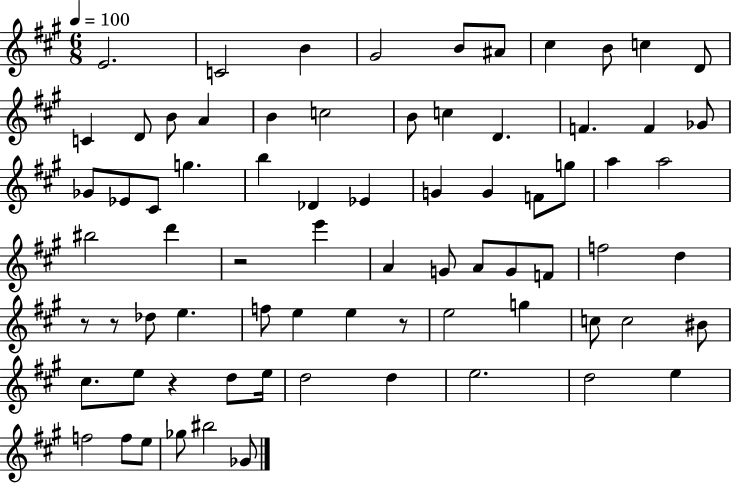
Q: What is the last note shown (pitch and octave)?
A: Gb4